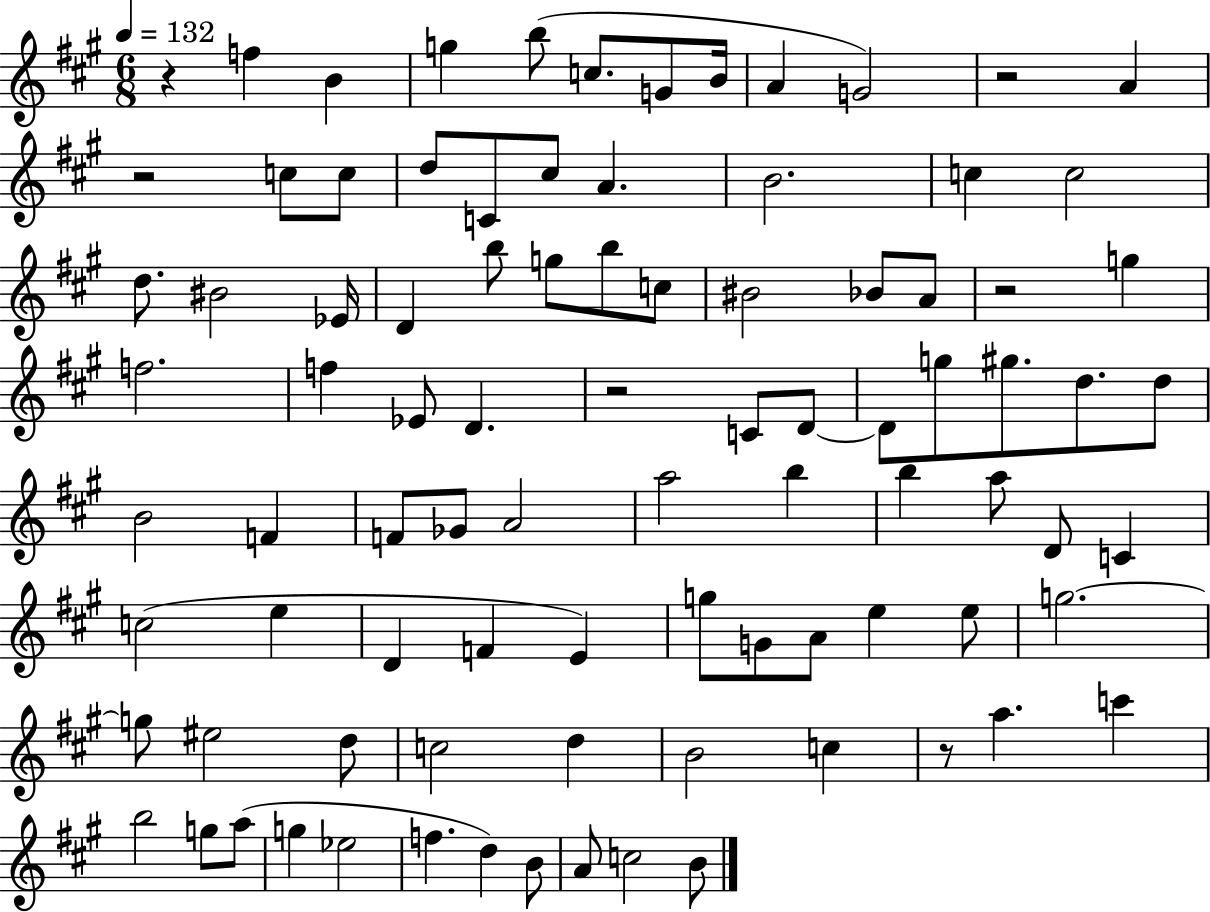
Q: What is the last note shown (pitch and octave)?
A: B4